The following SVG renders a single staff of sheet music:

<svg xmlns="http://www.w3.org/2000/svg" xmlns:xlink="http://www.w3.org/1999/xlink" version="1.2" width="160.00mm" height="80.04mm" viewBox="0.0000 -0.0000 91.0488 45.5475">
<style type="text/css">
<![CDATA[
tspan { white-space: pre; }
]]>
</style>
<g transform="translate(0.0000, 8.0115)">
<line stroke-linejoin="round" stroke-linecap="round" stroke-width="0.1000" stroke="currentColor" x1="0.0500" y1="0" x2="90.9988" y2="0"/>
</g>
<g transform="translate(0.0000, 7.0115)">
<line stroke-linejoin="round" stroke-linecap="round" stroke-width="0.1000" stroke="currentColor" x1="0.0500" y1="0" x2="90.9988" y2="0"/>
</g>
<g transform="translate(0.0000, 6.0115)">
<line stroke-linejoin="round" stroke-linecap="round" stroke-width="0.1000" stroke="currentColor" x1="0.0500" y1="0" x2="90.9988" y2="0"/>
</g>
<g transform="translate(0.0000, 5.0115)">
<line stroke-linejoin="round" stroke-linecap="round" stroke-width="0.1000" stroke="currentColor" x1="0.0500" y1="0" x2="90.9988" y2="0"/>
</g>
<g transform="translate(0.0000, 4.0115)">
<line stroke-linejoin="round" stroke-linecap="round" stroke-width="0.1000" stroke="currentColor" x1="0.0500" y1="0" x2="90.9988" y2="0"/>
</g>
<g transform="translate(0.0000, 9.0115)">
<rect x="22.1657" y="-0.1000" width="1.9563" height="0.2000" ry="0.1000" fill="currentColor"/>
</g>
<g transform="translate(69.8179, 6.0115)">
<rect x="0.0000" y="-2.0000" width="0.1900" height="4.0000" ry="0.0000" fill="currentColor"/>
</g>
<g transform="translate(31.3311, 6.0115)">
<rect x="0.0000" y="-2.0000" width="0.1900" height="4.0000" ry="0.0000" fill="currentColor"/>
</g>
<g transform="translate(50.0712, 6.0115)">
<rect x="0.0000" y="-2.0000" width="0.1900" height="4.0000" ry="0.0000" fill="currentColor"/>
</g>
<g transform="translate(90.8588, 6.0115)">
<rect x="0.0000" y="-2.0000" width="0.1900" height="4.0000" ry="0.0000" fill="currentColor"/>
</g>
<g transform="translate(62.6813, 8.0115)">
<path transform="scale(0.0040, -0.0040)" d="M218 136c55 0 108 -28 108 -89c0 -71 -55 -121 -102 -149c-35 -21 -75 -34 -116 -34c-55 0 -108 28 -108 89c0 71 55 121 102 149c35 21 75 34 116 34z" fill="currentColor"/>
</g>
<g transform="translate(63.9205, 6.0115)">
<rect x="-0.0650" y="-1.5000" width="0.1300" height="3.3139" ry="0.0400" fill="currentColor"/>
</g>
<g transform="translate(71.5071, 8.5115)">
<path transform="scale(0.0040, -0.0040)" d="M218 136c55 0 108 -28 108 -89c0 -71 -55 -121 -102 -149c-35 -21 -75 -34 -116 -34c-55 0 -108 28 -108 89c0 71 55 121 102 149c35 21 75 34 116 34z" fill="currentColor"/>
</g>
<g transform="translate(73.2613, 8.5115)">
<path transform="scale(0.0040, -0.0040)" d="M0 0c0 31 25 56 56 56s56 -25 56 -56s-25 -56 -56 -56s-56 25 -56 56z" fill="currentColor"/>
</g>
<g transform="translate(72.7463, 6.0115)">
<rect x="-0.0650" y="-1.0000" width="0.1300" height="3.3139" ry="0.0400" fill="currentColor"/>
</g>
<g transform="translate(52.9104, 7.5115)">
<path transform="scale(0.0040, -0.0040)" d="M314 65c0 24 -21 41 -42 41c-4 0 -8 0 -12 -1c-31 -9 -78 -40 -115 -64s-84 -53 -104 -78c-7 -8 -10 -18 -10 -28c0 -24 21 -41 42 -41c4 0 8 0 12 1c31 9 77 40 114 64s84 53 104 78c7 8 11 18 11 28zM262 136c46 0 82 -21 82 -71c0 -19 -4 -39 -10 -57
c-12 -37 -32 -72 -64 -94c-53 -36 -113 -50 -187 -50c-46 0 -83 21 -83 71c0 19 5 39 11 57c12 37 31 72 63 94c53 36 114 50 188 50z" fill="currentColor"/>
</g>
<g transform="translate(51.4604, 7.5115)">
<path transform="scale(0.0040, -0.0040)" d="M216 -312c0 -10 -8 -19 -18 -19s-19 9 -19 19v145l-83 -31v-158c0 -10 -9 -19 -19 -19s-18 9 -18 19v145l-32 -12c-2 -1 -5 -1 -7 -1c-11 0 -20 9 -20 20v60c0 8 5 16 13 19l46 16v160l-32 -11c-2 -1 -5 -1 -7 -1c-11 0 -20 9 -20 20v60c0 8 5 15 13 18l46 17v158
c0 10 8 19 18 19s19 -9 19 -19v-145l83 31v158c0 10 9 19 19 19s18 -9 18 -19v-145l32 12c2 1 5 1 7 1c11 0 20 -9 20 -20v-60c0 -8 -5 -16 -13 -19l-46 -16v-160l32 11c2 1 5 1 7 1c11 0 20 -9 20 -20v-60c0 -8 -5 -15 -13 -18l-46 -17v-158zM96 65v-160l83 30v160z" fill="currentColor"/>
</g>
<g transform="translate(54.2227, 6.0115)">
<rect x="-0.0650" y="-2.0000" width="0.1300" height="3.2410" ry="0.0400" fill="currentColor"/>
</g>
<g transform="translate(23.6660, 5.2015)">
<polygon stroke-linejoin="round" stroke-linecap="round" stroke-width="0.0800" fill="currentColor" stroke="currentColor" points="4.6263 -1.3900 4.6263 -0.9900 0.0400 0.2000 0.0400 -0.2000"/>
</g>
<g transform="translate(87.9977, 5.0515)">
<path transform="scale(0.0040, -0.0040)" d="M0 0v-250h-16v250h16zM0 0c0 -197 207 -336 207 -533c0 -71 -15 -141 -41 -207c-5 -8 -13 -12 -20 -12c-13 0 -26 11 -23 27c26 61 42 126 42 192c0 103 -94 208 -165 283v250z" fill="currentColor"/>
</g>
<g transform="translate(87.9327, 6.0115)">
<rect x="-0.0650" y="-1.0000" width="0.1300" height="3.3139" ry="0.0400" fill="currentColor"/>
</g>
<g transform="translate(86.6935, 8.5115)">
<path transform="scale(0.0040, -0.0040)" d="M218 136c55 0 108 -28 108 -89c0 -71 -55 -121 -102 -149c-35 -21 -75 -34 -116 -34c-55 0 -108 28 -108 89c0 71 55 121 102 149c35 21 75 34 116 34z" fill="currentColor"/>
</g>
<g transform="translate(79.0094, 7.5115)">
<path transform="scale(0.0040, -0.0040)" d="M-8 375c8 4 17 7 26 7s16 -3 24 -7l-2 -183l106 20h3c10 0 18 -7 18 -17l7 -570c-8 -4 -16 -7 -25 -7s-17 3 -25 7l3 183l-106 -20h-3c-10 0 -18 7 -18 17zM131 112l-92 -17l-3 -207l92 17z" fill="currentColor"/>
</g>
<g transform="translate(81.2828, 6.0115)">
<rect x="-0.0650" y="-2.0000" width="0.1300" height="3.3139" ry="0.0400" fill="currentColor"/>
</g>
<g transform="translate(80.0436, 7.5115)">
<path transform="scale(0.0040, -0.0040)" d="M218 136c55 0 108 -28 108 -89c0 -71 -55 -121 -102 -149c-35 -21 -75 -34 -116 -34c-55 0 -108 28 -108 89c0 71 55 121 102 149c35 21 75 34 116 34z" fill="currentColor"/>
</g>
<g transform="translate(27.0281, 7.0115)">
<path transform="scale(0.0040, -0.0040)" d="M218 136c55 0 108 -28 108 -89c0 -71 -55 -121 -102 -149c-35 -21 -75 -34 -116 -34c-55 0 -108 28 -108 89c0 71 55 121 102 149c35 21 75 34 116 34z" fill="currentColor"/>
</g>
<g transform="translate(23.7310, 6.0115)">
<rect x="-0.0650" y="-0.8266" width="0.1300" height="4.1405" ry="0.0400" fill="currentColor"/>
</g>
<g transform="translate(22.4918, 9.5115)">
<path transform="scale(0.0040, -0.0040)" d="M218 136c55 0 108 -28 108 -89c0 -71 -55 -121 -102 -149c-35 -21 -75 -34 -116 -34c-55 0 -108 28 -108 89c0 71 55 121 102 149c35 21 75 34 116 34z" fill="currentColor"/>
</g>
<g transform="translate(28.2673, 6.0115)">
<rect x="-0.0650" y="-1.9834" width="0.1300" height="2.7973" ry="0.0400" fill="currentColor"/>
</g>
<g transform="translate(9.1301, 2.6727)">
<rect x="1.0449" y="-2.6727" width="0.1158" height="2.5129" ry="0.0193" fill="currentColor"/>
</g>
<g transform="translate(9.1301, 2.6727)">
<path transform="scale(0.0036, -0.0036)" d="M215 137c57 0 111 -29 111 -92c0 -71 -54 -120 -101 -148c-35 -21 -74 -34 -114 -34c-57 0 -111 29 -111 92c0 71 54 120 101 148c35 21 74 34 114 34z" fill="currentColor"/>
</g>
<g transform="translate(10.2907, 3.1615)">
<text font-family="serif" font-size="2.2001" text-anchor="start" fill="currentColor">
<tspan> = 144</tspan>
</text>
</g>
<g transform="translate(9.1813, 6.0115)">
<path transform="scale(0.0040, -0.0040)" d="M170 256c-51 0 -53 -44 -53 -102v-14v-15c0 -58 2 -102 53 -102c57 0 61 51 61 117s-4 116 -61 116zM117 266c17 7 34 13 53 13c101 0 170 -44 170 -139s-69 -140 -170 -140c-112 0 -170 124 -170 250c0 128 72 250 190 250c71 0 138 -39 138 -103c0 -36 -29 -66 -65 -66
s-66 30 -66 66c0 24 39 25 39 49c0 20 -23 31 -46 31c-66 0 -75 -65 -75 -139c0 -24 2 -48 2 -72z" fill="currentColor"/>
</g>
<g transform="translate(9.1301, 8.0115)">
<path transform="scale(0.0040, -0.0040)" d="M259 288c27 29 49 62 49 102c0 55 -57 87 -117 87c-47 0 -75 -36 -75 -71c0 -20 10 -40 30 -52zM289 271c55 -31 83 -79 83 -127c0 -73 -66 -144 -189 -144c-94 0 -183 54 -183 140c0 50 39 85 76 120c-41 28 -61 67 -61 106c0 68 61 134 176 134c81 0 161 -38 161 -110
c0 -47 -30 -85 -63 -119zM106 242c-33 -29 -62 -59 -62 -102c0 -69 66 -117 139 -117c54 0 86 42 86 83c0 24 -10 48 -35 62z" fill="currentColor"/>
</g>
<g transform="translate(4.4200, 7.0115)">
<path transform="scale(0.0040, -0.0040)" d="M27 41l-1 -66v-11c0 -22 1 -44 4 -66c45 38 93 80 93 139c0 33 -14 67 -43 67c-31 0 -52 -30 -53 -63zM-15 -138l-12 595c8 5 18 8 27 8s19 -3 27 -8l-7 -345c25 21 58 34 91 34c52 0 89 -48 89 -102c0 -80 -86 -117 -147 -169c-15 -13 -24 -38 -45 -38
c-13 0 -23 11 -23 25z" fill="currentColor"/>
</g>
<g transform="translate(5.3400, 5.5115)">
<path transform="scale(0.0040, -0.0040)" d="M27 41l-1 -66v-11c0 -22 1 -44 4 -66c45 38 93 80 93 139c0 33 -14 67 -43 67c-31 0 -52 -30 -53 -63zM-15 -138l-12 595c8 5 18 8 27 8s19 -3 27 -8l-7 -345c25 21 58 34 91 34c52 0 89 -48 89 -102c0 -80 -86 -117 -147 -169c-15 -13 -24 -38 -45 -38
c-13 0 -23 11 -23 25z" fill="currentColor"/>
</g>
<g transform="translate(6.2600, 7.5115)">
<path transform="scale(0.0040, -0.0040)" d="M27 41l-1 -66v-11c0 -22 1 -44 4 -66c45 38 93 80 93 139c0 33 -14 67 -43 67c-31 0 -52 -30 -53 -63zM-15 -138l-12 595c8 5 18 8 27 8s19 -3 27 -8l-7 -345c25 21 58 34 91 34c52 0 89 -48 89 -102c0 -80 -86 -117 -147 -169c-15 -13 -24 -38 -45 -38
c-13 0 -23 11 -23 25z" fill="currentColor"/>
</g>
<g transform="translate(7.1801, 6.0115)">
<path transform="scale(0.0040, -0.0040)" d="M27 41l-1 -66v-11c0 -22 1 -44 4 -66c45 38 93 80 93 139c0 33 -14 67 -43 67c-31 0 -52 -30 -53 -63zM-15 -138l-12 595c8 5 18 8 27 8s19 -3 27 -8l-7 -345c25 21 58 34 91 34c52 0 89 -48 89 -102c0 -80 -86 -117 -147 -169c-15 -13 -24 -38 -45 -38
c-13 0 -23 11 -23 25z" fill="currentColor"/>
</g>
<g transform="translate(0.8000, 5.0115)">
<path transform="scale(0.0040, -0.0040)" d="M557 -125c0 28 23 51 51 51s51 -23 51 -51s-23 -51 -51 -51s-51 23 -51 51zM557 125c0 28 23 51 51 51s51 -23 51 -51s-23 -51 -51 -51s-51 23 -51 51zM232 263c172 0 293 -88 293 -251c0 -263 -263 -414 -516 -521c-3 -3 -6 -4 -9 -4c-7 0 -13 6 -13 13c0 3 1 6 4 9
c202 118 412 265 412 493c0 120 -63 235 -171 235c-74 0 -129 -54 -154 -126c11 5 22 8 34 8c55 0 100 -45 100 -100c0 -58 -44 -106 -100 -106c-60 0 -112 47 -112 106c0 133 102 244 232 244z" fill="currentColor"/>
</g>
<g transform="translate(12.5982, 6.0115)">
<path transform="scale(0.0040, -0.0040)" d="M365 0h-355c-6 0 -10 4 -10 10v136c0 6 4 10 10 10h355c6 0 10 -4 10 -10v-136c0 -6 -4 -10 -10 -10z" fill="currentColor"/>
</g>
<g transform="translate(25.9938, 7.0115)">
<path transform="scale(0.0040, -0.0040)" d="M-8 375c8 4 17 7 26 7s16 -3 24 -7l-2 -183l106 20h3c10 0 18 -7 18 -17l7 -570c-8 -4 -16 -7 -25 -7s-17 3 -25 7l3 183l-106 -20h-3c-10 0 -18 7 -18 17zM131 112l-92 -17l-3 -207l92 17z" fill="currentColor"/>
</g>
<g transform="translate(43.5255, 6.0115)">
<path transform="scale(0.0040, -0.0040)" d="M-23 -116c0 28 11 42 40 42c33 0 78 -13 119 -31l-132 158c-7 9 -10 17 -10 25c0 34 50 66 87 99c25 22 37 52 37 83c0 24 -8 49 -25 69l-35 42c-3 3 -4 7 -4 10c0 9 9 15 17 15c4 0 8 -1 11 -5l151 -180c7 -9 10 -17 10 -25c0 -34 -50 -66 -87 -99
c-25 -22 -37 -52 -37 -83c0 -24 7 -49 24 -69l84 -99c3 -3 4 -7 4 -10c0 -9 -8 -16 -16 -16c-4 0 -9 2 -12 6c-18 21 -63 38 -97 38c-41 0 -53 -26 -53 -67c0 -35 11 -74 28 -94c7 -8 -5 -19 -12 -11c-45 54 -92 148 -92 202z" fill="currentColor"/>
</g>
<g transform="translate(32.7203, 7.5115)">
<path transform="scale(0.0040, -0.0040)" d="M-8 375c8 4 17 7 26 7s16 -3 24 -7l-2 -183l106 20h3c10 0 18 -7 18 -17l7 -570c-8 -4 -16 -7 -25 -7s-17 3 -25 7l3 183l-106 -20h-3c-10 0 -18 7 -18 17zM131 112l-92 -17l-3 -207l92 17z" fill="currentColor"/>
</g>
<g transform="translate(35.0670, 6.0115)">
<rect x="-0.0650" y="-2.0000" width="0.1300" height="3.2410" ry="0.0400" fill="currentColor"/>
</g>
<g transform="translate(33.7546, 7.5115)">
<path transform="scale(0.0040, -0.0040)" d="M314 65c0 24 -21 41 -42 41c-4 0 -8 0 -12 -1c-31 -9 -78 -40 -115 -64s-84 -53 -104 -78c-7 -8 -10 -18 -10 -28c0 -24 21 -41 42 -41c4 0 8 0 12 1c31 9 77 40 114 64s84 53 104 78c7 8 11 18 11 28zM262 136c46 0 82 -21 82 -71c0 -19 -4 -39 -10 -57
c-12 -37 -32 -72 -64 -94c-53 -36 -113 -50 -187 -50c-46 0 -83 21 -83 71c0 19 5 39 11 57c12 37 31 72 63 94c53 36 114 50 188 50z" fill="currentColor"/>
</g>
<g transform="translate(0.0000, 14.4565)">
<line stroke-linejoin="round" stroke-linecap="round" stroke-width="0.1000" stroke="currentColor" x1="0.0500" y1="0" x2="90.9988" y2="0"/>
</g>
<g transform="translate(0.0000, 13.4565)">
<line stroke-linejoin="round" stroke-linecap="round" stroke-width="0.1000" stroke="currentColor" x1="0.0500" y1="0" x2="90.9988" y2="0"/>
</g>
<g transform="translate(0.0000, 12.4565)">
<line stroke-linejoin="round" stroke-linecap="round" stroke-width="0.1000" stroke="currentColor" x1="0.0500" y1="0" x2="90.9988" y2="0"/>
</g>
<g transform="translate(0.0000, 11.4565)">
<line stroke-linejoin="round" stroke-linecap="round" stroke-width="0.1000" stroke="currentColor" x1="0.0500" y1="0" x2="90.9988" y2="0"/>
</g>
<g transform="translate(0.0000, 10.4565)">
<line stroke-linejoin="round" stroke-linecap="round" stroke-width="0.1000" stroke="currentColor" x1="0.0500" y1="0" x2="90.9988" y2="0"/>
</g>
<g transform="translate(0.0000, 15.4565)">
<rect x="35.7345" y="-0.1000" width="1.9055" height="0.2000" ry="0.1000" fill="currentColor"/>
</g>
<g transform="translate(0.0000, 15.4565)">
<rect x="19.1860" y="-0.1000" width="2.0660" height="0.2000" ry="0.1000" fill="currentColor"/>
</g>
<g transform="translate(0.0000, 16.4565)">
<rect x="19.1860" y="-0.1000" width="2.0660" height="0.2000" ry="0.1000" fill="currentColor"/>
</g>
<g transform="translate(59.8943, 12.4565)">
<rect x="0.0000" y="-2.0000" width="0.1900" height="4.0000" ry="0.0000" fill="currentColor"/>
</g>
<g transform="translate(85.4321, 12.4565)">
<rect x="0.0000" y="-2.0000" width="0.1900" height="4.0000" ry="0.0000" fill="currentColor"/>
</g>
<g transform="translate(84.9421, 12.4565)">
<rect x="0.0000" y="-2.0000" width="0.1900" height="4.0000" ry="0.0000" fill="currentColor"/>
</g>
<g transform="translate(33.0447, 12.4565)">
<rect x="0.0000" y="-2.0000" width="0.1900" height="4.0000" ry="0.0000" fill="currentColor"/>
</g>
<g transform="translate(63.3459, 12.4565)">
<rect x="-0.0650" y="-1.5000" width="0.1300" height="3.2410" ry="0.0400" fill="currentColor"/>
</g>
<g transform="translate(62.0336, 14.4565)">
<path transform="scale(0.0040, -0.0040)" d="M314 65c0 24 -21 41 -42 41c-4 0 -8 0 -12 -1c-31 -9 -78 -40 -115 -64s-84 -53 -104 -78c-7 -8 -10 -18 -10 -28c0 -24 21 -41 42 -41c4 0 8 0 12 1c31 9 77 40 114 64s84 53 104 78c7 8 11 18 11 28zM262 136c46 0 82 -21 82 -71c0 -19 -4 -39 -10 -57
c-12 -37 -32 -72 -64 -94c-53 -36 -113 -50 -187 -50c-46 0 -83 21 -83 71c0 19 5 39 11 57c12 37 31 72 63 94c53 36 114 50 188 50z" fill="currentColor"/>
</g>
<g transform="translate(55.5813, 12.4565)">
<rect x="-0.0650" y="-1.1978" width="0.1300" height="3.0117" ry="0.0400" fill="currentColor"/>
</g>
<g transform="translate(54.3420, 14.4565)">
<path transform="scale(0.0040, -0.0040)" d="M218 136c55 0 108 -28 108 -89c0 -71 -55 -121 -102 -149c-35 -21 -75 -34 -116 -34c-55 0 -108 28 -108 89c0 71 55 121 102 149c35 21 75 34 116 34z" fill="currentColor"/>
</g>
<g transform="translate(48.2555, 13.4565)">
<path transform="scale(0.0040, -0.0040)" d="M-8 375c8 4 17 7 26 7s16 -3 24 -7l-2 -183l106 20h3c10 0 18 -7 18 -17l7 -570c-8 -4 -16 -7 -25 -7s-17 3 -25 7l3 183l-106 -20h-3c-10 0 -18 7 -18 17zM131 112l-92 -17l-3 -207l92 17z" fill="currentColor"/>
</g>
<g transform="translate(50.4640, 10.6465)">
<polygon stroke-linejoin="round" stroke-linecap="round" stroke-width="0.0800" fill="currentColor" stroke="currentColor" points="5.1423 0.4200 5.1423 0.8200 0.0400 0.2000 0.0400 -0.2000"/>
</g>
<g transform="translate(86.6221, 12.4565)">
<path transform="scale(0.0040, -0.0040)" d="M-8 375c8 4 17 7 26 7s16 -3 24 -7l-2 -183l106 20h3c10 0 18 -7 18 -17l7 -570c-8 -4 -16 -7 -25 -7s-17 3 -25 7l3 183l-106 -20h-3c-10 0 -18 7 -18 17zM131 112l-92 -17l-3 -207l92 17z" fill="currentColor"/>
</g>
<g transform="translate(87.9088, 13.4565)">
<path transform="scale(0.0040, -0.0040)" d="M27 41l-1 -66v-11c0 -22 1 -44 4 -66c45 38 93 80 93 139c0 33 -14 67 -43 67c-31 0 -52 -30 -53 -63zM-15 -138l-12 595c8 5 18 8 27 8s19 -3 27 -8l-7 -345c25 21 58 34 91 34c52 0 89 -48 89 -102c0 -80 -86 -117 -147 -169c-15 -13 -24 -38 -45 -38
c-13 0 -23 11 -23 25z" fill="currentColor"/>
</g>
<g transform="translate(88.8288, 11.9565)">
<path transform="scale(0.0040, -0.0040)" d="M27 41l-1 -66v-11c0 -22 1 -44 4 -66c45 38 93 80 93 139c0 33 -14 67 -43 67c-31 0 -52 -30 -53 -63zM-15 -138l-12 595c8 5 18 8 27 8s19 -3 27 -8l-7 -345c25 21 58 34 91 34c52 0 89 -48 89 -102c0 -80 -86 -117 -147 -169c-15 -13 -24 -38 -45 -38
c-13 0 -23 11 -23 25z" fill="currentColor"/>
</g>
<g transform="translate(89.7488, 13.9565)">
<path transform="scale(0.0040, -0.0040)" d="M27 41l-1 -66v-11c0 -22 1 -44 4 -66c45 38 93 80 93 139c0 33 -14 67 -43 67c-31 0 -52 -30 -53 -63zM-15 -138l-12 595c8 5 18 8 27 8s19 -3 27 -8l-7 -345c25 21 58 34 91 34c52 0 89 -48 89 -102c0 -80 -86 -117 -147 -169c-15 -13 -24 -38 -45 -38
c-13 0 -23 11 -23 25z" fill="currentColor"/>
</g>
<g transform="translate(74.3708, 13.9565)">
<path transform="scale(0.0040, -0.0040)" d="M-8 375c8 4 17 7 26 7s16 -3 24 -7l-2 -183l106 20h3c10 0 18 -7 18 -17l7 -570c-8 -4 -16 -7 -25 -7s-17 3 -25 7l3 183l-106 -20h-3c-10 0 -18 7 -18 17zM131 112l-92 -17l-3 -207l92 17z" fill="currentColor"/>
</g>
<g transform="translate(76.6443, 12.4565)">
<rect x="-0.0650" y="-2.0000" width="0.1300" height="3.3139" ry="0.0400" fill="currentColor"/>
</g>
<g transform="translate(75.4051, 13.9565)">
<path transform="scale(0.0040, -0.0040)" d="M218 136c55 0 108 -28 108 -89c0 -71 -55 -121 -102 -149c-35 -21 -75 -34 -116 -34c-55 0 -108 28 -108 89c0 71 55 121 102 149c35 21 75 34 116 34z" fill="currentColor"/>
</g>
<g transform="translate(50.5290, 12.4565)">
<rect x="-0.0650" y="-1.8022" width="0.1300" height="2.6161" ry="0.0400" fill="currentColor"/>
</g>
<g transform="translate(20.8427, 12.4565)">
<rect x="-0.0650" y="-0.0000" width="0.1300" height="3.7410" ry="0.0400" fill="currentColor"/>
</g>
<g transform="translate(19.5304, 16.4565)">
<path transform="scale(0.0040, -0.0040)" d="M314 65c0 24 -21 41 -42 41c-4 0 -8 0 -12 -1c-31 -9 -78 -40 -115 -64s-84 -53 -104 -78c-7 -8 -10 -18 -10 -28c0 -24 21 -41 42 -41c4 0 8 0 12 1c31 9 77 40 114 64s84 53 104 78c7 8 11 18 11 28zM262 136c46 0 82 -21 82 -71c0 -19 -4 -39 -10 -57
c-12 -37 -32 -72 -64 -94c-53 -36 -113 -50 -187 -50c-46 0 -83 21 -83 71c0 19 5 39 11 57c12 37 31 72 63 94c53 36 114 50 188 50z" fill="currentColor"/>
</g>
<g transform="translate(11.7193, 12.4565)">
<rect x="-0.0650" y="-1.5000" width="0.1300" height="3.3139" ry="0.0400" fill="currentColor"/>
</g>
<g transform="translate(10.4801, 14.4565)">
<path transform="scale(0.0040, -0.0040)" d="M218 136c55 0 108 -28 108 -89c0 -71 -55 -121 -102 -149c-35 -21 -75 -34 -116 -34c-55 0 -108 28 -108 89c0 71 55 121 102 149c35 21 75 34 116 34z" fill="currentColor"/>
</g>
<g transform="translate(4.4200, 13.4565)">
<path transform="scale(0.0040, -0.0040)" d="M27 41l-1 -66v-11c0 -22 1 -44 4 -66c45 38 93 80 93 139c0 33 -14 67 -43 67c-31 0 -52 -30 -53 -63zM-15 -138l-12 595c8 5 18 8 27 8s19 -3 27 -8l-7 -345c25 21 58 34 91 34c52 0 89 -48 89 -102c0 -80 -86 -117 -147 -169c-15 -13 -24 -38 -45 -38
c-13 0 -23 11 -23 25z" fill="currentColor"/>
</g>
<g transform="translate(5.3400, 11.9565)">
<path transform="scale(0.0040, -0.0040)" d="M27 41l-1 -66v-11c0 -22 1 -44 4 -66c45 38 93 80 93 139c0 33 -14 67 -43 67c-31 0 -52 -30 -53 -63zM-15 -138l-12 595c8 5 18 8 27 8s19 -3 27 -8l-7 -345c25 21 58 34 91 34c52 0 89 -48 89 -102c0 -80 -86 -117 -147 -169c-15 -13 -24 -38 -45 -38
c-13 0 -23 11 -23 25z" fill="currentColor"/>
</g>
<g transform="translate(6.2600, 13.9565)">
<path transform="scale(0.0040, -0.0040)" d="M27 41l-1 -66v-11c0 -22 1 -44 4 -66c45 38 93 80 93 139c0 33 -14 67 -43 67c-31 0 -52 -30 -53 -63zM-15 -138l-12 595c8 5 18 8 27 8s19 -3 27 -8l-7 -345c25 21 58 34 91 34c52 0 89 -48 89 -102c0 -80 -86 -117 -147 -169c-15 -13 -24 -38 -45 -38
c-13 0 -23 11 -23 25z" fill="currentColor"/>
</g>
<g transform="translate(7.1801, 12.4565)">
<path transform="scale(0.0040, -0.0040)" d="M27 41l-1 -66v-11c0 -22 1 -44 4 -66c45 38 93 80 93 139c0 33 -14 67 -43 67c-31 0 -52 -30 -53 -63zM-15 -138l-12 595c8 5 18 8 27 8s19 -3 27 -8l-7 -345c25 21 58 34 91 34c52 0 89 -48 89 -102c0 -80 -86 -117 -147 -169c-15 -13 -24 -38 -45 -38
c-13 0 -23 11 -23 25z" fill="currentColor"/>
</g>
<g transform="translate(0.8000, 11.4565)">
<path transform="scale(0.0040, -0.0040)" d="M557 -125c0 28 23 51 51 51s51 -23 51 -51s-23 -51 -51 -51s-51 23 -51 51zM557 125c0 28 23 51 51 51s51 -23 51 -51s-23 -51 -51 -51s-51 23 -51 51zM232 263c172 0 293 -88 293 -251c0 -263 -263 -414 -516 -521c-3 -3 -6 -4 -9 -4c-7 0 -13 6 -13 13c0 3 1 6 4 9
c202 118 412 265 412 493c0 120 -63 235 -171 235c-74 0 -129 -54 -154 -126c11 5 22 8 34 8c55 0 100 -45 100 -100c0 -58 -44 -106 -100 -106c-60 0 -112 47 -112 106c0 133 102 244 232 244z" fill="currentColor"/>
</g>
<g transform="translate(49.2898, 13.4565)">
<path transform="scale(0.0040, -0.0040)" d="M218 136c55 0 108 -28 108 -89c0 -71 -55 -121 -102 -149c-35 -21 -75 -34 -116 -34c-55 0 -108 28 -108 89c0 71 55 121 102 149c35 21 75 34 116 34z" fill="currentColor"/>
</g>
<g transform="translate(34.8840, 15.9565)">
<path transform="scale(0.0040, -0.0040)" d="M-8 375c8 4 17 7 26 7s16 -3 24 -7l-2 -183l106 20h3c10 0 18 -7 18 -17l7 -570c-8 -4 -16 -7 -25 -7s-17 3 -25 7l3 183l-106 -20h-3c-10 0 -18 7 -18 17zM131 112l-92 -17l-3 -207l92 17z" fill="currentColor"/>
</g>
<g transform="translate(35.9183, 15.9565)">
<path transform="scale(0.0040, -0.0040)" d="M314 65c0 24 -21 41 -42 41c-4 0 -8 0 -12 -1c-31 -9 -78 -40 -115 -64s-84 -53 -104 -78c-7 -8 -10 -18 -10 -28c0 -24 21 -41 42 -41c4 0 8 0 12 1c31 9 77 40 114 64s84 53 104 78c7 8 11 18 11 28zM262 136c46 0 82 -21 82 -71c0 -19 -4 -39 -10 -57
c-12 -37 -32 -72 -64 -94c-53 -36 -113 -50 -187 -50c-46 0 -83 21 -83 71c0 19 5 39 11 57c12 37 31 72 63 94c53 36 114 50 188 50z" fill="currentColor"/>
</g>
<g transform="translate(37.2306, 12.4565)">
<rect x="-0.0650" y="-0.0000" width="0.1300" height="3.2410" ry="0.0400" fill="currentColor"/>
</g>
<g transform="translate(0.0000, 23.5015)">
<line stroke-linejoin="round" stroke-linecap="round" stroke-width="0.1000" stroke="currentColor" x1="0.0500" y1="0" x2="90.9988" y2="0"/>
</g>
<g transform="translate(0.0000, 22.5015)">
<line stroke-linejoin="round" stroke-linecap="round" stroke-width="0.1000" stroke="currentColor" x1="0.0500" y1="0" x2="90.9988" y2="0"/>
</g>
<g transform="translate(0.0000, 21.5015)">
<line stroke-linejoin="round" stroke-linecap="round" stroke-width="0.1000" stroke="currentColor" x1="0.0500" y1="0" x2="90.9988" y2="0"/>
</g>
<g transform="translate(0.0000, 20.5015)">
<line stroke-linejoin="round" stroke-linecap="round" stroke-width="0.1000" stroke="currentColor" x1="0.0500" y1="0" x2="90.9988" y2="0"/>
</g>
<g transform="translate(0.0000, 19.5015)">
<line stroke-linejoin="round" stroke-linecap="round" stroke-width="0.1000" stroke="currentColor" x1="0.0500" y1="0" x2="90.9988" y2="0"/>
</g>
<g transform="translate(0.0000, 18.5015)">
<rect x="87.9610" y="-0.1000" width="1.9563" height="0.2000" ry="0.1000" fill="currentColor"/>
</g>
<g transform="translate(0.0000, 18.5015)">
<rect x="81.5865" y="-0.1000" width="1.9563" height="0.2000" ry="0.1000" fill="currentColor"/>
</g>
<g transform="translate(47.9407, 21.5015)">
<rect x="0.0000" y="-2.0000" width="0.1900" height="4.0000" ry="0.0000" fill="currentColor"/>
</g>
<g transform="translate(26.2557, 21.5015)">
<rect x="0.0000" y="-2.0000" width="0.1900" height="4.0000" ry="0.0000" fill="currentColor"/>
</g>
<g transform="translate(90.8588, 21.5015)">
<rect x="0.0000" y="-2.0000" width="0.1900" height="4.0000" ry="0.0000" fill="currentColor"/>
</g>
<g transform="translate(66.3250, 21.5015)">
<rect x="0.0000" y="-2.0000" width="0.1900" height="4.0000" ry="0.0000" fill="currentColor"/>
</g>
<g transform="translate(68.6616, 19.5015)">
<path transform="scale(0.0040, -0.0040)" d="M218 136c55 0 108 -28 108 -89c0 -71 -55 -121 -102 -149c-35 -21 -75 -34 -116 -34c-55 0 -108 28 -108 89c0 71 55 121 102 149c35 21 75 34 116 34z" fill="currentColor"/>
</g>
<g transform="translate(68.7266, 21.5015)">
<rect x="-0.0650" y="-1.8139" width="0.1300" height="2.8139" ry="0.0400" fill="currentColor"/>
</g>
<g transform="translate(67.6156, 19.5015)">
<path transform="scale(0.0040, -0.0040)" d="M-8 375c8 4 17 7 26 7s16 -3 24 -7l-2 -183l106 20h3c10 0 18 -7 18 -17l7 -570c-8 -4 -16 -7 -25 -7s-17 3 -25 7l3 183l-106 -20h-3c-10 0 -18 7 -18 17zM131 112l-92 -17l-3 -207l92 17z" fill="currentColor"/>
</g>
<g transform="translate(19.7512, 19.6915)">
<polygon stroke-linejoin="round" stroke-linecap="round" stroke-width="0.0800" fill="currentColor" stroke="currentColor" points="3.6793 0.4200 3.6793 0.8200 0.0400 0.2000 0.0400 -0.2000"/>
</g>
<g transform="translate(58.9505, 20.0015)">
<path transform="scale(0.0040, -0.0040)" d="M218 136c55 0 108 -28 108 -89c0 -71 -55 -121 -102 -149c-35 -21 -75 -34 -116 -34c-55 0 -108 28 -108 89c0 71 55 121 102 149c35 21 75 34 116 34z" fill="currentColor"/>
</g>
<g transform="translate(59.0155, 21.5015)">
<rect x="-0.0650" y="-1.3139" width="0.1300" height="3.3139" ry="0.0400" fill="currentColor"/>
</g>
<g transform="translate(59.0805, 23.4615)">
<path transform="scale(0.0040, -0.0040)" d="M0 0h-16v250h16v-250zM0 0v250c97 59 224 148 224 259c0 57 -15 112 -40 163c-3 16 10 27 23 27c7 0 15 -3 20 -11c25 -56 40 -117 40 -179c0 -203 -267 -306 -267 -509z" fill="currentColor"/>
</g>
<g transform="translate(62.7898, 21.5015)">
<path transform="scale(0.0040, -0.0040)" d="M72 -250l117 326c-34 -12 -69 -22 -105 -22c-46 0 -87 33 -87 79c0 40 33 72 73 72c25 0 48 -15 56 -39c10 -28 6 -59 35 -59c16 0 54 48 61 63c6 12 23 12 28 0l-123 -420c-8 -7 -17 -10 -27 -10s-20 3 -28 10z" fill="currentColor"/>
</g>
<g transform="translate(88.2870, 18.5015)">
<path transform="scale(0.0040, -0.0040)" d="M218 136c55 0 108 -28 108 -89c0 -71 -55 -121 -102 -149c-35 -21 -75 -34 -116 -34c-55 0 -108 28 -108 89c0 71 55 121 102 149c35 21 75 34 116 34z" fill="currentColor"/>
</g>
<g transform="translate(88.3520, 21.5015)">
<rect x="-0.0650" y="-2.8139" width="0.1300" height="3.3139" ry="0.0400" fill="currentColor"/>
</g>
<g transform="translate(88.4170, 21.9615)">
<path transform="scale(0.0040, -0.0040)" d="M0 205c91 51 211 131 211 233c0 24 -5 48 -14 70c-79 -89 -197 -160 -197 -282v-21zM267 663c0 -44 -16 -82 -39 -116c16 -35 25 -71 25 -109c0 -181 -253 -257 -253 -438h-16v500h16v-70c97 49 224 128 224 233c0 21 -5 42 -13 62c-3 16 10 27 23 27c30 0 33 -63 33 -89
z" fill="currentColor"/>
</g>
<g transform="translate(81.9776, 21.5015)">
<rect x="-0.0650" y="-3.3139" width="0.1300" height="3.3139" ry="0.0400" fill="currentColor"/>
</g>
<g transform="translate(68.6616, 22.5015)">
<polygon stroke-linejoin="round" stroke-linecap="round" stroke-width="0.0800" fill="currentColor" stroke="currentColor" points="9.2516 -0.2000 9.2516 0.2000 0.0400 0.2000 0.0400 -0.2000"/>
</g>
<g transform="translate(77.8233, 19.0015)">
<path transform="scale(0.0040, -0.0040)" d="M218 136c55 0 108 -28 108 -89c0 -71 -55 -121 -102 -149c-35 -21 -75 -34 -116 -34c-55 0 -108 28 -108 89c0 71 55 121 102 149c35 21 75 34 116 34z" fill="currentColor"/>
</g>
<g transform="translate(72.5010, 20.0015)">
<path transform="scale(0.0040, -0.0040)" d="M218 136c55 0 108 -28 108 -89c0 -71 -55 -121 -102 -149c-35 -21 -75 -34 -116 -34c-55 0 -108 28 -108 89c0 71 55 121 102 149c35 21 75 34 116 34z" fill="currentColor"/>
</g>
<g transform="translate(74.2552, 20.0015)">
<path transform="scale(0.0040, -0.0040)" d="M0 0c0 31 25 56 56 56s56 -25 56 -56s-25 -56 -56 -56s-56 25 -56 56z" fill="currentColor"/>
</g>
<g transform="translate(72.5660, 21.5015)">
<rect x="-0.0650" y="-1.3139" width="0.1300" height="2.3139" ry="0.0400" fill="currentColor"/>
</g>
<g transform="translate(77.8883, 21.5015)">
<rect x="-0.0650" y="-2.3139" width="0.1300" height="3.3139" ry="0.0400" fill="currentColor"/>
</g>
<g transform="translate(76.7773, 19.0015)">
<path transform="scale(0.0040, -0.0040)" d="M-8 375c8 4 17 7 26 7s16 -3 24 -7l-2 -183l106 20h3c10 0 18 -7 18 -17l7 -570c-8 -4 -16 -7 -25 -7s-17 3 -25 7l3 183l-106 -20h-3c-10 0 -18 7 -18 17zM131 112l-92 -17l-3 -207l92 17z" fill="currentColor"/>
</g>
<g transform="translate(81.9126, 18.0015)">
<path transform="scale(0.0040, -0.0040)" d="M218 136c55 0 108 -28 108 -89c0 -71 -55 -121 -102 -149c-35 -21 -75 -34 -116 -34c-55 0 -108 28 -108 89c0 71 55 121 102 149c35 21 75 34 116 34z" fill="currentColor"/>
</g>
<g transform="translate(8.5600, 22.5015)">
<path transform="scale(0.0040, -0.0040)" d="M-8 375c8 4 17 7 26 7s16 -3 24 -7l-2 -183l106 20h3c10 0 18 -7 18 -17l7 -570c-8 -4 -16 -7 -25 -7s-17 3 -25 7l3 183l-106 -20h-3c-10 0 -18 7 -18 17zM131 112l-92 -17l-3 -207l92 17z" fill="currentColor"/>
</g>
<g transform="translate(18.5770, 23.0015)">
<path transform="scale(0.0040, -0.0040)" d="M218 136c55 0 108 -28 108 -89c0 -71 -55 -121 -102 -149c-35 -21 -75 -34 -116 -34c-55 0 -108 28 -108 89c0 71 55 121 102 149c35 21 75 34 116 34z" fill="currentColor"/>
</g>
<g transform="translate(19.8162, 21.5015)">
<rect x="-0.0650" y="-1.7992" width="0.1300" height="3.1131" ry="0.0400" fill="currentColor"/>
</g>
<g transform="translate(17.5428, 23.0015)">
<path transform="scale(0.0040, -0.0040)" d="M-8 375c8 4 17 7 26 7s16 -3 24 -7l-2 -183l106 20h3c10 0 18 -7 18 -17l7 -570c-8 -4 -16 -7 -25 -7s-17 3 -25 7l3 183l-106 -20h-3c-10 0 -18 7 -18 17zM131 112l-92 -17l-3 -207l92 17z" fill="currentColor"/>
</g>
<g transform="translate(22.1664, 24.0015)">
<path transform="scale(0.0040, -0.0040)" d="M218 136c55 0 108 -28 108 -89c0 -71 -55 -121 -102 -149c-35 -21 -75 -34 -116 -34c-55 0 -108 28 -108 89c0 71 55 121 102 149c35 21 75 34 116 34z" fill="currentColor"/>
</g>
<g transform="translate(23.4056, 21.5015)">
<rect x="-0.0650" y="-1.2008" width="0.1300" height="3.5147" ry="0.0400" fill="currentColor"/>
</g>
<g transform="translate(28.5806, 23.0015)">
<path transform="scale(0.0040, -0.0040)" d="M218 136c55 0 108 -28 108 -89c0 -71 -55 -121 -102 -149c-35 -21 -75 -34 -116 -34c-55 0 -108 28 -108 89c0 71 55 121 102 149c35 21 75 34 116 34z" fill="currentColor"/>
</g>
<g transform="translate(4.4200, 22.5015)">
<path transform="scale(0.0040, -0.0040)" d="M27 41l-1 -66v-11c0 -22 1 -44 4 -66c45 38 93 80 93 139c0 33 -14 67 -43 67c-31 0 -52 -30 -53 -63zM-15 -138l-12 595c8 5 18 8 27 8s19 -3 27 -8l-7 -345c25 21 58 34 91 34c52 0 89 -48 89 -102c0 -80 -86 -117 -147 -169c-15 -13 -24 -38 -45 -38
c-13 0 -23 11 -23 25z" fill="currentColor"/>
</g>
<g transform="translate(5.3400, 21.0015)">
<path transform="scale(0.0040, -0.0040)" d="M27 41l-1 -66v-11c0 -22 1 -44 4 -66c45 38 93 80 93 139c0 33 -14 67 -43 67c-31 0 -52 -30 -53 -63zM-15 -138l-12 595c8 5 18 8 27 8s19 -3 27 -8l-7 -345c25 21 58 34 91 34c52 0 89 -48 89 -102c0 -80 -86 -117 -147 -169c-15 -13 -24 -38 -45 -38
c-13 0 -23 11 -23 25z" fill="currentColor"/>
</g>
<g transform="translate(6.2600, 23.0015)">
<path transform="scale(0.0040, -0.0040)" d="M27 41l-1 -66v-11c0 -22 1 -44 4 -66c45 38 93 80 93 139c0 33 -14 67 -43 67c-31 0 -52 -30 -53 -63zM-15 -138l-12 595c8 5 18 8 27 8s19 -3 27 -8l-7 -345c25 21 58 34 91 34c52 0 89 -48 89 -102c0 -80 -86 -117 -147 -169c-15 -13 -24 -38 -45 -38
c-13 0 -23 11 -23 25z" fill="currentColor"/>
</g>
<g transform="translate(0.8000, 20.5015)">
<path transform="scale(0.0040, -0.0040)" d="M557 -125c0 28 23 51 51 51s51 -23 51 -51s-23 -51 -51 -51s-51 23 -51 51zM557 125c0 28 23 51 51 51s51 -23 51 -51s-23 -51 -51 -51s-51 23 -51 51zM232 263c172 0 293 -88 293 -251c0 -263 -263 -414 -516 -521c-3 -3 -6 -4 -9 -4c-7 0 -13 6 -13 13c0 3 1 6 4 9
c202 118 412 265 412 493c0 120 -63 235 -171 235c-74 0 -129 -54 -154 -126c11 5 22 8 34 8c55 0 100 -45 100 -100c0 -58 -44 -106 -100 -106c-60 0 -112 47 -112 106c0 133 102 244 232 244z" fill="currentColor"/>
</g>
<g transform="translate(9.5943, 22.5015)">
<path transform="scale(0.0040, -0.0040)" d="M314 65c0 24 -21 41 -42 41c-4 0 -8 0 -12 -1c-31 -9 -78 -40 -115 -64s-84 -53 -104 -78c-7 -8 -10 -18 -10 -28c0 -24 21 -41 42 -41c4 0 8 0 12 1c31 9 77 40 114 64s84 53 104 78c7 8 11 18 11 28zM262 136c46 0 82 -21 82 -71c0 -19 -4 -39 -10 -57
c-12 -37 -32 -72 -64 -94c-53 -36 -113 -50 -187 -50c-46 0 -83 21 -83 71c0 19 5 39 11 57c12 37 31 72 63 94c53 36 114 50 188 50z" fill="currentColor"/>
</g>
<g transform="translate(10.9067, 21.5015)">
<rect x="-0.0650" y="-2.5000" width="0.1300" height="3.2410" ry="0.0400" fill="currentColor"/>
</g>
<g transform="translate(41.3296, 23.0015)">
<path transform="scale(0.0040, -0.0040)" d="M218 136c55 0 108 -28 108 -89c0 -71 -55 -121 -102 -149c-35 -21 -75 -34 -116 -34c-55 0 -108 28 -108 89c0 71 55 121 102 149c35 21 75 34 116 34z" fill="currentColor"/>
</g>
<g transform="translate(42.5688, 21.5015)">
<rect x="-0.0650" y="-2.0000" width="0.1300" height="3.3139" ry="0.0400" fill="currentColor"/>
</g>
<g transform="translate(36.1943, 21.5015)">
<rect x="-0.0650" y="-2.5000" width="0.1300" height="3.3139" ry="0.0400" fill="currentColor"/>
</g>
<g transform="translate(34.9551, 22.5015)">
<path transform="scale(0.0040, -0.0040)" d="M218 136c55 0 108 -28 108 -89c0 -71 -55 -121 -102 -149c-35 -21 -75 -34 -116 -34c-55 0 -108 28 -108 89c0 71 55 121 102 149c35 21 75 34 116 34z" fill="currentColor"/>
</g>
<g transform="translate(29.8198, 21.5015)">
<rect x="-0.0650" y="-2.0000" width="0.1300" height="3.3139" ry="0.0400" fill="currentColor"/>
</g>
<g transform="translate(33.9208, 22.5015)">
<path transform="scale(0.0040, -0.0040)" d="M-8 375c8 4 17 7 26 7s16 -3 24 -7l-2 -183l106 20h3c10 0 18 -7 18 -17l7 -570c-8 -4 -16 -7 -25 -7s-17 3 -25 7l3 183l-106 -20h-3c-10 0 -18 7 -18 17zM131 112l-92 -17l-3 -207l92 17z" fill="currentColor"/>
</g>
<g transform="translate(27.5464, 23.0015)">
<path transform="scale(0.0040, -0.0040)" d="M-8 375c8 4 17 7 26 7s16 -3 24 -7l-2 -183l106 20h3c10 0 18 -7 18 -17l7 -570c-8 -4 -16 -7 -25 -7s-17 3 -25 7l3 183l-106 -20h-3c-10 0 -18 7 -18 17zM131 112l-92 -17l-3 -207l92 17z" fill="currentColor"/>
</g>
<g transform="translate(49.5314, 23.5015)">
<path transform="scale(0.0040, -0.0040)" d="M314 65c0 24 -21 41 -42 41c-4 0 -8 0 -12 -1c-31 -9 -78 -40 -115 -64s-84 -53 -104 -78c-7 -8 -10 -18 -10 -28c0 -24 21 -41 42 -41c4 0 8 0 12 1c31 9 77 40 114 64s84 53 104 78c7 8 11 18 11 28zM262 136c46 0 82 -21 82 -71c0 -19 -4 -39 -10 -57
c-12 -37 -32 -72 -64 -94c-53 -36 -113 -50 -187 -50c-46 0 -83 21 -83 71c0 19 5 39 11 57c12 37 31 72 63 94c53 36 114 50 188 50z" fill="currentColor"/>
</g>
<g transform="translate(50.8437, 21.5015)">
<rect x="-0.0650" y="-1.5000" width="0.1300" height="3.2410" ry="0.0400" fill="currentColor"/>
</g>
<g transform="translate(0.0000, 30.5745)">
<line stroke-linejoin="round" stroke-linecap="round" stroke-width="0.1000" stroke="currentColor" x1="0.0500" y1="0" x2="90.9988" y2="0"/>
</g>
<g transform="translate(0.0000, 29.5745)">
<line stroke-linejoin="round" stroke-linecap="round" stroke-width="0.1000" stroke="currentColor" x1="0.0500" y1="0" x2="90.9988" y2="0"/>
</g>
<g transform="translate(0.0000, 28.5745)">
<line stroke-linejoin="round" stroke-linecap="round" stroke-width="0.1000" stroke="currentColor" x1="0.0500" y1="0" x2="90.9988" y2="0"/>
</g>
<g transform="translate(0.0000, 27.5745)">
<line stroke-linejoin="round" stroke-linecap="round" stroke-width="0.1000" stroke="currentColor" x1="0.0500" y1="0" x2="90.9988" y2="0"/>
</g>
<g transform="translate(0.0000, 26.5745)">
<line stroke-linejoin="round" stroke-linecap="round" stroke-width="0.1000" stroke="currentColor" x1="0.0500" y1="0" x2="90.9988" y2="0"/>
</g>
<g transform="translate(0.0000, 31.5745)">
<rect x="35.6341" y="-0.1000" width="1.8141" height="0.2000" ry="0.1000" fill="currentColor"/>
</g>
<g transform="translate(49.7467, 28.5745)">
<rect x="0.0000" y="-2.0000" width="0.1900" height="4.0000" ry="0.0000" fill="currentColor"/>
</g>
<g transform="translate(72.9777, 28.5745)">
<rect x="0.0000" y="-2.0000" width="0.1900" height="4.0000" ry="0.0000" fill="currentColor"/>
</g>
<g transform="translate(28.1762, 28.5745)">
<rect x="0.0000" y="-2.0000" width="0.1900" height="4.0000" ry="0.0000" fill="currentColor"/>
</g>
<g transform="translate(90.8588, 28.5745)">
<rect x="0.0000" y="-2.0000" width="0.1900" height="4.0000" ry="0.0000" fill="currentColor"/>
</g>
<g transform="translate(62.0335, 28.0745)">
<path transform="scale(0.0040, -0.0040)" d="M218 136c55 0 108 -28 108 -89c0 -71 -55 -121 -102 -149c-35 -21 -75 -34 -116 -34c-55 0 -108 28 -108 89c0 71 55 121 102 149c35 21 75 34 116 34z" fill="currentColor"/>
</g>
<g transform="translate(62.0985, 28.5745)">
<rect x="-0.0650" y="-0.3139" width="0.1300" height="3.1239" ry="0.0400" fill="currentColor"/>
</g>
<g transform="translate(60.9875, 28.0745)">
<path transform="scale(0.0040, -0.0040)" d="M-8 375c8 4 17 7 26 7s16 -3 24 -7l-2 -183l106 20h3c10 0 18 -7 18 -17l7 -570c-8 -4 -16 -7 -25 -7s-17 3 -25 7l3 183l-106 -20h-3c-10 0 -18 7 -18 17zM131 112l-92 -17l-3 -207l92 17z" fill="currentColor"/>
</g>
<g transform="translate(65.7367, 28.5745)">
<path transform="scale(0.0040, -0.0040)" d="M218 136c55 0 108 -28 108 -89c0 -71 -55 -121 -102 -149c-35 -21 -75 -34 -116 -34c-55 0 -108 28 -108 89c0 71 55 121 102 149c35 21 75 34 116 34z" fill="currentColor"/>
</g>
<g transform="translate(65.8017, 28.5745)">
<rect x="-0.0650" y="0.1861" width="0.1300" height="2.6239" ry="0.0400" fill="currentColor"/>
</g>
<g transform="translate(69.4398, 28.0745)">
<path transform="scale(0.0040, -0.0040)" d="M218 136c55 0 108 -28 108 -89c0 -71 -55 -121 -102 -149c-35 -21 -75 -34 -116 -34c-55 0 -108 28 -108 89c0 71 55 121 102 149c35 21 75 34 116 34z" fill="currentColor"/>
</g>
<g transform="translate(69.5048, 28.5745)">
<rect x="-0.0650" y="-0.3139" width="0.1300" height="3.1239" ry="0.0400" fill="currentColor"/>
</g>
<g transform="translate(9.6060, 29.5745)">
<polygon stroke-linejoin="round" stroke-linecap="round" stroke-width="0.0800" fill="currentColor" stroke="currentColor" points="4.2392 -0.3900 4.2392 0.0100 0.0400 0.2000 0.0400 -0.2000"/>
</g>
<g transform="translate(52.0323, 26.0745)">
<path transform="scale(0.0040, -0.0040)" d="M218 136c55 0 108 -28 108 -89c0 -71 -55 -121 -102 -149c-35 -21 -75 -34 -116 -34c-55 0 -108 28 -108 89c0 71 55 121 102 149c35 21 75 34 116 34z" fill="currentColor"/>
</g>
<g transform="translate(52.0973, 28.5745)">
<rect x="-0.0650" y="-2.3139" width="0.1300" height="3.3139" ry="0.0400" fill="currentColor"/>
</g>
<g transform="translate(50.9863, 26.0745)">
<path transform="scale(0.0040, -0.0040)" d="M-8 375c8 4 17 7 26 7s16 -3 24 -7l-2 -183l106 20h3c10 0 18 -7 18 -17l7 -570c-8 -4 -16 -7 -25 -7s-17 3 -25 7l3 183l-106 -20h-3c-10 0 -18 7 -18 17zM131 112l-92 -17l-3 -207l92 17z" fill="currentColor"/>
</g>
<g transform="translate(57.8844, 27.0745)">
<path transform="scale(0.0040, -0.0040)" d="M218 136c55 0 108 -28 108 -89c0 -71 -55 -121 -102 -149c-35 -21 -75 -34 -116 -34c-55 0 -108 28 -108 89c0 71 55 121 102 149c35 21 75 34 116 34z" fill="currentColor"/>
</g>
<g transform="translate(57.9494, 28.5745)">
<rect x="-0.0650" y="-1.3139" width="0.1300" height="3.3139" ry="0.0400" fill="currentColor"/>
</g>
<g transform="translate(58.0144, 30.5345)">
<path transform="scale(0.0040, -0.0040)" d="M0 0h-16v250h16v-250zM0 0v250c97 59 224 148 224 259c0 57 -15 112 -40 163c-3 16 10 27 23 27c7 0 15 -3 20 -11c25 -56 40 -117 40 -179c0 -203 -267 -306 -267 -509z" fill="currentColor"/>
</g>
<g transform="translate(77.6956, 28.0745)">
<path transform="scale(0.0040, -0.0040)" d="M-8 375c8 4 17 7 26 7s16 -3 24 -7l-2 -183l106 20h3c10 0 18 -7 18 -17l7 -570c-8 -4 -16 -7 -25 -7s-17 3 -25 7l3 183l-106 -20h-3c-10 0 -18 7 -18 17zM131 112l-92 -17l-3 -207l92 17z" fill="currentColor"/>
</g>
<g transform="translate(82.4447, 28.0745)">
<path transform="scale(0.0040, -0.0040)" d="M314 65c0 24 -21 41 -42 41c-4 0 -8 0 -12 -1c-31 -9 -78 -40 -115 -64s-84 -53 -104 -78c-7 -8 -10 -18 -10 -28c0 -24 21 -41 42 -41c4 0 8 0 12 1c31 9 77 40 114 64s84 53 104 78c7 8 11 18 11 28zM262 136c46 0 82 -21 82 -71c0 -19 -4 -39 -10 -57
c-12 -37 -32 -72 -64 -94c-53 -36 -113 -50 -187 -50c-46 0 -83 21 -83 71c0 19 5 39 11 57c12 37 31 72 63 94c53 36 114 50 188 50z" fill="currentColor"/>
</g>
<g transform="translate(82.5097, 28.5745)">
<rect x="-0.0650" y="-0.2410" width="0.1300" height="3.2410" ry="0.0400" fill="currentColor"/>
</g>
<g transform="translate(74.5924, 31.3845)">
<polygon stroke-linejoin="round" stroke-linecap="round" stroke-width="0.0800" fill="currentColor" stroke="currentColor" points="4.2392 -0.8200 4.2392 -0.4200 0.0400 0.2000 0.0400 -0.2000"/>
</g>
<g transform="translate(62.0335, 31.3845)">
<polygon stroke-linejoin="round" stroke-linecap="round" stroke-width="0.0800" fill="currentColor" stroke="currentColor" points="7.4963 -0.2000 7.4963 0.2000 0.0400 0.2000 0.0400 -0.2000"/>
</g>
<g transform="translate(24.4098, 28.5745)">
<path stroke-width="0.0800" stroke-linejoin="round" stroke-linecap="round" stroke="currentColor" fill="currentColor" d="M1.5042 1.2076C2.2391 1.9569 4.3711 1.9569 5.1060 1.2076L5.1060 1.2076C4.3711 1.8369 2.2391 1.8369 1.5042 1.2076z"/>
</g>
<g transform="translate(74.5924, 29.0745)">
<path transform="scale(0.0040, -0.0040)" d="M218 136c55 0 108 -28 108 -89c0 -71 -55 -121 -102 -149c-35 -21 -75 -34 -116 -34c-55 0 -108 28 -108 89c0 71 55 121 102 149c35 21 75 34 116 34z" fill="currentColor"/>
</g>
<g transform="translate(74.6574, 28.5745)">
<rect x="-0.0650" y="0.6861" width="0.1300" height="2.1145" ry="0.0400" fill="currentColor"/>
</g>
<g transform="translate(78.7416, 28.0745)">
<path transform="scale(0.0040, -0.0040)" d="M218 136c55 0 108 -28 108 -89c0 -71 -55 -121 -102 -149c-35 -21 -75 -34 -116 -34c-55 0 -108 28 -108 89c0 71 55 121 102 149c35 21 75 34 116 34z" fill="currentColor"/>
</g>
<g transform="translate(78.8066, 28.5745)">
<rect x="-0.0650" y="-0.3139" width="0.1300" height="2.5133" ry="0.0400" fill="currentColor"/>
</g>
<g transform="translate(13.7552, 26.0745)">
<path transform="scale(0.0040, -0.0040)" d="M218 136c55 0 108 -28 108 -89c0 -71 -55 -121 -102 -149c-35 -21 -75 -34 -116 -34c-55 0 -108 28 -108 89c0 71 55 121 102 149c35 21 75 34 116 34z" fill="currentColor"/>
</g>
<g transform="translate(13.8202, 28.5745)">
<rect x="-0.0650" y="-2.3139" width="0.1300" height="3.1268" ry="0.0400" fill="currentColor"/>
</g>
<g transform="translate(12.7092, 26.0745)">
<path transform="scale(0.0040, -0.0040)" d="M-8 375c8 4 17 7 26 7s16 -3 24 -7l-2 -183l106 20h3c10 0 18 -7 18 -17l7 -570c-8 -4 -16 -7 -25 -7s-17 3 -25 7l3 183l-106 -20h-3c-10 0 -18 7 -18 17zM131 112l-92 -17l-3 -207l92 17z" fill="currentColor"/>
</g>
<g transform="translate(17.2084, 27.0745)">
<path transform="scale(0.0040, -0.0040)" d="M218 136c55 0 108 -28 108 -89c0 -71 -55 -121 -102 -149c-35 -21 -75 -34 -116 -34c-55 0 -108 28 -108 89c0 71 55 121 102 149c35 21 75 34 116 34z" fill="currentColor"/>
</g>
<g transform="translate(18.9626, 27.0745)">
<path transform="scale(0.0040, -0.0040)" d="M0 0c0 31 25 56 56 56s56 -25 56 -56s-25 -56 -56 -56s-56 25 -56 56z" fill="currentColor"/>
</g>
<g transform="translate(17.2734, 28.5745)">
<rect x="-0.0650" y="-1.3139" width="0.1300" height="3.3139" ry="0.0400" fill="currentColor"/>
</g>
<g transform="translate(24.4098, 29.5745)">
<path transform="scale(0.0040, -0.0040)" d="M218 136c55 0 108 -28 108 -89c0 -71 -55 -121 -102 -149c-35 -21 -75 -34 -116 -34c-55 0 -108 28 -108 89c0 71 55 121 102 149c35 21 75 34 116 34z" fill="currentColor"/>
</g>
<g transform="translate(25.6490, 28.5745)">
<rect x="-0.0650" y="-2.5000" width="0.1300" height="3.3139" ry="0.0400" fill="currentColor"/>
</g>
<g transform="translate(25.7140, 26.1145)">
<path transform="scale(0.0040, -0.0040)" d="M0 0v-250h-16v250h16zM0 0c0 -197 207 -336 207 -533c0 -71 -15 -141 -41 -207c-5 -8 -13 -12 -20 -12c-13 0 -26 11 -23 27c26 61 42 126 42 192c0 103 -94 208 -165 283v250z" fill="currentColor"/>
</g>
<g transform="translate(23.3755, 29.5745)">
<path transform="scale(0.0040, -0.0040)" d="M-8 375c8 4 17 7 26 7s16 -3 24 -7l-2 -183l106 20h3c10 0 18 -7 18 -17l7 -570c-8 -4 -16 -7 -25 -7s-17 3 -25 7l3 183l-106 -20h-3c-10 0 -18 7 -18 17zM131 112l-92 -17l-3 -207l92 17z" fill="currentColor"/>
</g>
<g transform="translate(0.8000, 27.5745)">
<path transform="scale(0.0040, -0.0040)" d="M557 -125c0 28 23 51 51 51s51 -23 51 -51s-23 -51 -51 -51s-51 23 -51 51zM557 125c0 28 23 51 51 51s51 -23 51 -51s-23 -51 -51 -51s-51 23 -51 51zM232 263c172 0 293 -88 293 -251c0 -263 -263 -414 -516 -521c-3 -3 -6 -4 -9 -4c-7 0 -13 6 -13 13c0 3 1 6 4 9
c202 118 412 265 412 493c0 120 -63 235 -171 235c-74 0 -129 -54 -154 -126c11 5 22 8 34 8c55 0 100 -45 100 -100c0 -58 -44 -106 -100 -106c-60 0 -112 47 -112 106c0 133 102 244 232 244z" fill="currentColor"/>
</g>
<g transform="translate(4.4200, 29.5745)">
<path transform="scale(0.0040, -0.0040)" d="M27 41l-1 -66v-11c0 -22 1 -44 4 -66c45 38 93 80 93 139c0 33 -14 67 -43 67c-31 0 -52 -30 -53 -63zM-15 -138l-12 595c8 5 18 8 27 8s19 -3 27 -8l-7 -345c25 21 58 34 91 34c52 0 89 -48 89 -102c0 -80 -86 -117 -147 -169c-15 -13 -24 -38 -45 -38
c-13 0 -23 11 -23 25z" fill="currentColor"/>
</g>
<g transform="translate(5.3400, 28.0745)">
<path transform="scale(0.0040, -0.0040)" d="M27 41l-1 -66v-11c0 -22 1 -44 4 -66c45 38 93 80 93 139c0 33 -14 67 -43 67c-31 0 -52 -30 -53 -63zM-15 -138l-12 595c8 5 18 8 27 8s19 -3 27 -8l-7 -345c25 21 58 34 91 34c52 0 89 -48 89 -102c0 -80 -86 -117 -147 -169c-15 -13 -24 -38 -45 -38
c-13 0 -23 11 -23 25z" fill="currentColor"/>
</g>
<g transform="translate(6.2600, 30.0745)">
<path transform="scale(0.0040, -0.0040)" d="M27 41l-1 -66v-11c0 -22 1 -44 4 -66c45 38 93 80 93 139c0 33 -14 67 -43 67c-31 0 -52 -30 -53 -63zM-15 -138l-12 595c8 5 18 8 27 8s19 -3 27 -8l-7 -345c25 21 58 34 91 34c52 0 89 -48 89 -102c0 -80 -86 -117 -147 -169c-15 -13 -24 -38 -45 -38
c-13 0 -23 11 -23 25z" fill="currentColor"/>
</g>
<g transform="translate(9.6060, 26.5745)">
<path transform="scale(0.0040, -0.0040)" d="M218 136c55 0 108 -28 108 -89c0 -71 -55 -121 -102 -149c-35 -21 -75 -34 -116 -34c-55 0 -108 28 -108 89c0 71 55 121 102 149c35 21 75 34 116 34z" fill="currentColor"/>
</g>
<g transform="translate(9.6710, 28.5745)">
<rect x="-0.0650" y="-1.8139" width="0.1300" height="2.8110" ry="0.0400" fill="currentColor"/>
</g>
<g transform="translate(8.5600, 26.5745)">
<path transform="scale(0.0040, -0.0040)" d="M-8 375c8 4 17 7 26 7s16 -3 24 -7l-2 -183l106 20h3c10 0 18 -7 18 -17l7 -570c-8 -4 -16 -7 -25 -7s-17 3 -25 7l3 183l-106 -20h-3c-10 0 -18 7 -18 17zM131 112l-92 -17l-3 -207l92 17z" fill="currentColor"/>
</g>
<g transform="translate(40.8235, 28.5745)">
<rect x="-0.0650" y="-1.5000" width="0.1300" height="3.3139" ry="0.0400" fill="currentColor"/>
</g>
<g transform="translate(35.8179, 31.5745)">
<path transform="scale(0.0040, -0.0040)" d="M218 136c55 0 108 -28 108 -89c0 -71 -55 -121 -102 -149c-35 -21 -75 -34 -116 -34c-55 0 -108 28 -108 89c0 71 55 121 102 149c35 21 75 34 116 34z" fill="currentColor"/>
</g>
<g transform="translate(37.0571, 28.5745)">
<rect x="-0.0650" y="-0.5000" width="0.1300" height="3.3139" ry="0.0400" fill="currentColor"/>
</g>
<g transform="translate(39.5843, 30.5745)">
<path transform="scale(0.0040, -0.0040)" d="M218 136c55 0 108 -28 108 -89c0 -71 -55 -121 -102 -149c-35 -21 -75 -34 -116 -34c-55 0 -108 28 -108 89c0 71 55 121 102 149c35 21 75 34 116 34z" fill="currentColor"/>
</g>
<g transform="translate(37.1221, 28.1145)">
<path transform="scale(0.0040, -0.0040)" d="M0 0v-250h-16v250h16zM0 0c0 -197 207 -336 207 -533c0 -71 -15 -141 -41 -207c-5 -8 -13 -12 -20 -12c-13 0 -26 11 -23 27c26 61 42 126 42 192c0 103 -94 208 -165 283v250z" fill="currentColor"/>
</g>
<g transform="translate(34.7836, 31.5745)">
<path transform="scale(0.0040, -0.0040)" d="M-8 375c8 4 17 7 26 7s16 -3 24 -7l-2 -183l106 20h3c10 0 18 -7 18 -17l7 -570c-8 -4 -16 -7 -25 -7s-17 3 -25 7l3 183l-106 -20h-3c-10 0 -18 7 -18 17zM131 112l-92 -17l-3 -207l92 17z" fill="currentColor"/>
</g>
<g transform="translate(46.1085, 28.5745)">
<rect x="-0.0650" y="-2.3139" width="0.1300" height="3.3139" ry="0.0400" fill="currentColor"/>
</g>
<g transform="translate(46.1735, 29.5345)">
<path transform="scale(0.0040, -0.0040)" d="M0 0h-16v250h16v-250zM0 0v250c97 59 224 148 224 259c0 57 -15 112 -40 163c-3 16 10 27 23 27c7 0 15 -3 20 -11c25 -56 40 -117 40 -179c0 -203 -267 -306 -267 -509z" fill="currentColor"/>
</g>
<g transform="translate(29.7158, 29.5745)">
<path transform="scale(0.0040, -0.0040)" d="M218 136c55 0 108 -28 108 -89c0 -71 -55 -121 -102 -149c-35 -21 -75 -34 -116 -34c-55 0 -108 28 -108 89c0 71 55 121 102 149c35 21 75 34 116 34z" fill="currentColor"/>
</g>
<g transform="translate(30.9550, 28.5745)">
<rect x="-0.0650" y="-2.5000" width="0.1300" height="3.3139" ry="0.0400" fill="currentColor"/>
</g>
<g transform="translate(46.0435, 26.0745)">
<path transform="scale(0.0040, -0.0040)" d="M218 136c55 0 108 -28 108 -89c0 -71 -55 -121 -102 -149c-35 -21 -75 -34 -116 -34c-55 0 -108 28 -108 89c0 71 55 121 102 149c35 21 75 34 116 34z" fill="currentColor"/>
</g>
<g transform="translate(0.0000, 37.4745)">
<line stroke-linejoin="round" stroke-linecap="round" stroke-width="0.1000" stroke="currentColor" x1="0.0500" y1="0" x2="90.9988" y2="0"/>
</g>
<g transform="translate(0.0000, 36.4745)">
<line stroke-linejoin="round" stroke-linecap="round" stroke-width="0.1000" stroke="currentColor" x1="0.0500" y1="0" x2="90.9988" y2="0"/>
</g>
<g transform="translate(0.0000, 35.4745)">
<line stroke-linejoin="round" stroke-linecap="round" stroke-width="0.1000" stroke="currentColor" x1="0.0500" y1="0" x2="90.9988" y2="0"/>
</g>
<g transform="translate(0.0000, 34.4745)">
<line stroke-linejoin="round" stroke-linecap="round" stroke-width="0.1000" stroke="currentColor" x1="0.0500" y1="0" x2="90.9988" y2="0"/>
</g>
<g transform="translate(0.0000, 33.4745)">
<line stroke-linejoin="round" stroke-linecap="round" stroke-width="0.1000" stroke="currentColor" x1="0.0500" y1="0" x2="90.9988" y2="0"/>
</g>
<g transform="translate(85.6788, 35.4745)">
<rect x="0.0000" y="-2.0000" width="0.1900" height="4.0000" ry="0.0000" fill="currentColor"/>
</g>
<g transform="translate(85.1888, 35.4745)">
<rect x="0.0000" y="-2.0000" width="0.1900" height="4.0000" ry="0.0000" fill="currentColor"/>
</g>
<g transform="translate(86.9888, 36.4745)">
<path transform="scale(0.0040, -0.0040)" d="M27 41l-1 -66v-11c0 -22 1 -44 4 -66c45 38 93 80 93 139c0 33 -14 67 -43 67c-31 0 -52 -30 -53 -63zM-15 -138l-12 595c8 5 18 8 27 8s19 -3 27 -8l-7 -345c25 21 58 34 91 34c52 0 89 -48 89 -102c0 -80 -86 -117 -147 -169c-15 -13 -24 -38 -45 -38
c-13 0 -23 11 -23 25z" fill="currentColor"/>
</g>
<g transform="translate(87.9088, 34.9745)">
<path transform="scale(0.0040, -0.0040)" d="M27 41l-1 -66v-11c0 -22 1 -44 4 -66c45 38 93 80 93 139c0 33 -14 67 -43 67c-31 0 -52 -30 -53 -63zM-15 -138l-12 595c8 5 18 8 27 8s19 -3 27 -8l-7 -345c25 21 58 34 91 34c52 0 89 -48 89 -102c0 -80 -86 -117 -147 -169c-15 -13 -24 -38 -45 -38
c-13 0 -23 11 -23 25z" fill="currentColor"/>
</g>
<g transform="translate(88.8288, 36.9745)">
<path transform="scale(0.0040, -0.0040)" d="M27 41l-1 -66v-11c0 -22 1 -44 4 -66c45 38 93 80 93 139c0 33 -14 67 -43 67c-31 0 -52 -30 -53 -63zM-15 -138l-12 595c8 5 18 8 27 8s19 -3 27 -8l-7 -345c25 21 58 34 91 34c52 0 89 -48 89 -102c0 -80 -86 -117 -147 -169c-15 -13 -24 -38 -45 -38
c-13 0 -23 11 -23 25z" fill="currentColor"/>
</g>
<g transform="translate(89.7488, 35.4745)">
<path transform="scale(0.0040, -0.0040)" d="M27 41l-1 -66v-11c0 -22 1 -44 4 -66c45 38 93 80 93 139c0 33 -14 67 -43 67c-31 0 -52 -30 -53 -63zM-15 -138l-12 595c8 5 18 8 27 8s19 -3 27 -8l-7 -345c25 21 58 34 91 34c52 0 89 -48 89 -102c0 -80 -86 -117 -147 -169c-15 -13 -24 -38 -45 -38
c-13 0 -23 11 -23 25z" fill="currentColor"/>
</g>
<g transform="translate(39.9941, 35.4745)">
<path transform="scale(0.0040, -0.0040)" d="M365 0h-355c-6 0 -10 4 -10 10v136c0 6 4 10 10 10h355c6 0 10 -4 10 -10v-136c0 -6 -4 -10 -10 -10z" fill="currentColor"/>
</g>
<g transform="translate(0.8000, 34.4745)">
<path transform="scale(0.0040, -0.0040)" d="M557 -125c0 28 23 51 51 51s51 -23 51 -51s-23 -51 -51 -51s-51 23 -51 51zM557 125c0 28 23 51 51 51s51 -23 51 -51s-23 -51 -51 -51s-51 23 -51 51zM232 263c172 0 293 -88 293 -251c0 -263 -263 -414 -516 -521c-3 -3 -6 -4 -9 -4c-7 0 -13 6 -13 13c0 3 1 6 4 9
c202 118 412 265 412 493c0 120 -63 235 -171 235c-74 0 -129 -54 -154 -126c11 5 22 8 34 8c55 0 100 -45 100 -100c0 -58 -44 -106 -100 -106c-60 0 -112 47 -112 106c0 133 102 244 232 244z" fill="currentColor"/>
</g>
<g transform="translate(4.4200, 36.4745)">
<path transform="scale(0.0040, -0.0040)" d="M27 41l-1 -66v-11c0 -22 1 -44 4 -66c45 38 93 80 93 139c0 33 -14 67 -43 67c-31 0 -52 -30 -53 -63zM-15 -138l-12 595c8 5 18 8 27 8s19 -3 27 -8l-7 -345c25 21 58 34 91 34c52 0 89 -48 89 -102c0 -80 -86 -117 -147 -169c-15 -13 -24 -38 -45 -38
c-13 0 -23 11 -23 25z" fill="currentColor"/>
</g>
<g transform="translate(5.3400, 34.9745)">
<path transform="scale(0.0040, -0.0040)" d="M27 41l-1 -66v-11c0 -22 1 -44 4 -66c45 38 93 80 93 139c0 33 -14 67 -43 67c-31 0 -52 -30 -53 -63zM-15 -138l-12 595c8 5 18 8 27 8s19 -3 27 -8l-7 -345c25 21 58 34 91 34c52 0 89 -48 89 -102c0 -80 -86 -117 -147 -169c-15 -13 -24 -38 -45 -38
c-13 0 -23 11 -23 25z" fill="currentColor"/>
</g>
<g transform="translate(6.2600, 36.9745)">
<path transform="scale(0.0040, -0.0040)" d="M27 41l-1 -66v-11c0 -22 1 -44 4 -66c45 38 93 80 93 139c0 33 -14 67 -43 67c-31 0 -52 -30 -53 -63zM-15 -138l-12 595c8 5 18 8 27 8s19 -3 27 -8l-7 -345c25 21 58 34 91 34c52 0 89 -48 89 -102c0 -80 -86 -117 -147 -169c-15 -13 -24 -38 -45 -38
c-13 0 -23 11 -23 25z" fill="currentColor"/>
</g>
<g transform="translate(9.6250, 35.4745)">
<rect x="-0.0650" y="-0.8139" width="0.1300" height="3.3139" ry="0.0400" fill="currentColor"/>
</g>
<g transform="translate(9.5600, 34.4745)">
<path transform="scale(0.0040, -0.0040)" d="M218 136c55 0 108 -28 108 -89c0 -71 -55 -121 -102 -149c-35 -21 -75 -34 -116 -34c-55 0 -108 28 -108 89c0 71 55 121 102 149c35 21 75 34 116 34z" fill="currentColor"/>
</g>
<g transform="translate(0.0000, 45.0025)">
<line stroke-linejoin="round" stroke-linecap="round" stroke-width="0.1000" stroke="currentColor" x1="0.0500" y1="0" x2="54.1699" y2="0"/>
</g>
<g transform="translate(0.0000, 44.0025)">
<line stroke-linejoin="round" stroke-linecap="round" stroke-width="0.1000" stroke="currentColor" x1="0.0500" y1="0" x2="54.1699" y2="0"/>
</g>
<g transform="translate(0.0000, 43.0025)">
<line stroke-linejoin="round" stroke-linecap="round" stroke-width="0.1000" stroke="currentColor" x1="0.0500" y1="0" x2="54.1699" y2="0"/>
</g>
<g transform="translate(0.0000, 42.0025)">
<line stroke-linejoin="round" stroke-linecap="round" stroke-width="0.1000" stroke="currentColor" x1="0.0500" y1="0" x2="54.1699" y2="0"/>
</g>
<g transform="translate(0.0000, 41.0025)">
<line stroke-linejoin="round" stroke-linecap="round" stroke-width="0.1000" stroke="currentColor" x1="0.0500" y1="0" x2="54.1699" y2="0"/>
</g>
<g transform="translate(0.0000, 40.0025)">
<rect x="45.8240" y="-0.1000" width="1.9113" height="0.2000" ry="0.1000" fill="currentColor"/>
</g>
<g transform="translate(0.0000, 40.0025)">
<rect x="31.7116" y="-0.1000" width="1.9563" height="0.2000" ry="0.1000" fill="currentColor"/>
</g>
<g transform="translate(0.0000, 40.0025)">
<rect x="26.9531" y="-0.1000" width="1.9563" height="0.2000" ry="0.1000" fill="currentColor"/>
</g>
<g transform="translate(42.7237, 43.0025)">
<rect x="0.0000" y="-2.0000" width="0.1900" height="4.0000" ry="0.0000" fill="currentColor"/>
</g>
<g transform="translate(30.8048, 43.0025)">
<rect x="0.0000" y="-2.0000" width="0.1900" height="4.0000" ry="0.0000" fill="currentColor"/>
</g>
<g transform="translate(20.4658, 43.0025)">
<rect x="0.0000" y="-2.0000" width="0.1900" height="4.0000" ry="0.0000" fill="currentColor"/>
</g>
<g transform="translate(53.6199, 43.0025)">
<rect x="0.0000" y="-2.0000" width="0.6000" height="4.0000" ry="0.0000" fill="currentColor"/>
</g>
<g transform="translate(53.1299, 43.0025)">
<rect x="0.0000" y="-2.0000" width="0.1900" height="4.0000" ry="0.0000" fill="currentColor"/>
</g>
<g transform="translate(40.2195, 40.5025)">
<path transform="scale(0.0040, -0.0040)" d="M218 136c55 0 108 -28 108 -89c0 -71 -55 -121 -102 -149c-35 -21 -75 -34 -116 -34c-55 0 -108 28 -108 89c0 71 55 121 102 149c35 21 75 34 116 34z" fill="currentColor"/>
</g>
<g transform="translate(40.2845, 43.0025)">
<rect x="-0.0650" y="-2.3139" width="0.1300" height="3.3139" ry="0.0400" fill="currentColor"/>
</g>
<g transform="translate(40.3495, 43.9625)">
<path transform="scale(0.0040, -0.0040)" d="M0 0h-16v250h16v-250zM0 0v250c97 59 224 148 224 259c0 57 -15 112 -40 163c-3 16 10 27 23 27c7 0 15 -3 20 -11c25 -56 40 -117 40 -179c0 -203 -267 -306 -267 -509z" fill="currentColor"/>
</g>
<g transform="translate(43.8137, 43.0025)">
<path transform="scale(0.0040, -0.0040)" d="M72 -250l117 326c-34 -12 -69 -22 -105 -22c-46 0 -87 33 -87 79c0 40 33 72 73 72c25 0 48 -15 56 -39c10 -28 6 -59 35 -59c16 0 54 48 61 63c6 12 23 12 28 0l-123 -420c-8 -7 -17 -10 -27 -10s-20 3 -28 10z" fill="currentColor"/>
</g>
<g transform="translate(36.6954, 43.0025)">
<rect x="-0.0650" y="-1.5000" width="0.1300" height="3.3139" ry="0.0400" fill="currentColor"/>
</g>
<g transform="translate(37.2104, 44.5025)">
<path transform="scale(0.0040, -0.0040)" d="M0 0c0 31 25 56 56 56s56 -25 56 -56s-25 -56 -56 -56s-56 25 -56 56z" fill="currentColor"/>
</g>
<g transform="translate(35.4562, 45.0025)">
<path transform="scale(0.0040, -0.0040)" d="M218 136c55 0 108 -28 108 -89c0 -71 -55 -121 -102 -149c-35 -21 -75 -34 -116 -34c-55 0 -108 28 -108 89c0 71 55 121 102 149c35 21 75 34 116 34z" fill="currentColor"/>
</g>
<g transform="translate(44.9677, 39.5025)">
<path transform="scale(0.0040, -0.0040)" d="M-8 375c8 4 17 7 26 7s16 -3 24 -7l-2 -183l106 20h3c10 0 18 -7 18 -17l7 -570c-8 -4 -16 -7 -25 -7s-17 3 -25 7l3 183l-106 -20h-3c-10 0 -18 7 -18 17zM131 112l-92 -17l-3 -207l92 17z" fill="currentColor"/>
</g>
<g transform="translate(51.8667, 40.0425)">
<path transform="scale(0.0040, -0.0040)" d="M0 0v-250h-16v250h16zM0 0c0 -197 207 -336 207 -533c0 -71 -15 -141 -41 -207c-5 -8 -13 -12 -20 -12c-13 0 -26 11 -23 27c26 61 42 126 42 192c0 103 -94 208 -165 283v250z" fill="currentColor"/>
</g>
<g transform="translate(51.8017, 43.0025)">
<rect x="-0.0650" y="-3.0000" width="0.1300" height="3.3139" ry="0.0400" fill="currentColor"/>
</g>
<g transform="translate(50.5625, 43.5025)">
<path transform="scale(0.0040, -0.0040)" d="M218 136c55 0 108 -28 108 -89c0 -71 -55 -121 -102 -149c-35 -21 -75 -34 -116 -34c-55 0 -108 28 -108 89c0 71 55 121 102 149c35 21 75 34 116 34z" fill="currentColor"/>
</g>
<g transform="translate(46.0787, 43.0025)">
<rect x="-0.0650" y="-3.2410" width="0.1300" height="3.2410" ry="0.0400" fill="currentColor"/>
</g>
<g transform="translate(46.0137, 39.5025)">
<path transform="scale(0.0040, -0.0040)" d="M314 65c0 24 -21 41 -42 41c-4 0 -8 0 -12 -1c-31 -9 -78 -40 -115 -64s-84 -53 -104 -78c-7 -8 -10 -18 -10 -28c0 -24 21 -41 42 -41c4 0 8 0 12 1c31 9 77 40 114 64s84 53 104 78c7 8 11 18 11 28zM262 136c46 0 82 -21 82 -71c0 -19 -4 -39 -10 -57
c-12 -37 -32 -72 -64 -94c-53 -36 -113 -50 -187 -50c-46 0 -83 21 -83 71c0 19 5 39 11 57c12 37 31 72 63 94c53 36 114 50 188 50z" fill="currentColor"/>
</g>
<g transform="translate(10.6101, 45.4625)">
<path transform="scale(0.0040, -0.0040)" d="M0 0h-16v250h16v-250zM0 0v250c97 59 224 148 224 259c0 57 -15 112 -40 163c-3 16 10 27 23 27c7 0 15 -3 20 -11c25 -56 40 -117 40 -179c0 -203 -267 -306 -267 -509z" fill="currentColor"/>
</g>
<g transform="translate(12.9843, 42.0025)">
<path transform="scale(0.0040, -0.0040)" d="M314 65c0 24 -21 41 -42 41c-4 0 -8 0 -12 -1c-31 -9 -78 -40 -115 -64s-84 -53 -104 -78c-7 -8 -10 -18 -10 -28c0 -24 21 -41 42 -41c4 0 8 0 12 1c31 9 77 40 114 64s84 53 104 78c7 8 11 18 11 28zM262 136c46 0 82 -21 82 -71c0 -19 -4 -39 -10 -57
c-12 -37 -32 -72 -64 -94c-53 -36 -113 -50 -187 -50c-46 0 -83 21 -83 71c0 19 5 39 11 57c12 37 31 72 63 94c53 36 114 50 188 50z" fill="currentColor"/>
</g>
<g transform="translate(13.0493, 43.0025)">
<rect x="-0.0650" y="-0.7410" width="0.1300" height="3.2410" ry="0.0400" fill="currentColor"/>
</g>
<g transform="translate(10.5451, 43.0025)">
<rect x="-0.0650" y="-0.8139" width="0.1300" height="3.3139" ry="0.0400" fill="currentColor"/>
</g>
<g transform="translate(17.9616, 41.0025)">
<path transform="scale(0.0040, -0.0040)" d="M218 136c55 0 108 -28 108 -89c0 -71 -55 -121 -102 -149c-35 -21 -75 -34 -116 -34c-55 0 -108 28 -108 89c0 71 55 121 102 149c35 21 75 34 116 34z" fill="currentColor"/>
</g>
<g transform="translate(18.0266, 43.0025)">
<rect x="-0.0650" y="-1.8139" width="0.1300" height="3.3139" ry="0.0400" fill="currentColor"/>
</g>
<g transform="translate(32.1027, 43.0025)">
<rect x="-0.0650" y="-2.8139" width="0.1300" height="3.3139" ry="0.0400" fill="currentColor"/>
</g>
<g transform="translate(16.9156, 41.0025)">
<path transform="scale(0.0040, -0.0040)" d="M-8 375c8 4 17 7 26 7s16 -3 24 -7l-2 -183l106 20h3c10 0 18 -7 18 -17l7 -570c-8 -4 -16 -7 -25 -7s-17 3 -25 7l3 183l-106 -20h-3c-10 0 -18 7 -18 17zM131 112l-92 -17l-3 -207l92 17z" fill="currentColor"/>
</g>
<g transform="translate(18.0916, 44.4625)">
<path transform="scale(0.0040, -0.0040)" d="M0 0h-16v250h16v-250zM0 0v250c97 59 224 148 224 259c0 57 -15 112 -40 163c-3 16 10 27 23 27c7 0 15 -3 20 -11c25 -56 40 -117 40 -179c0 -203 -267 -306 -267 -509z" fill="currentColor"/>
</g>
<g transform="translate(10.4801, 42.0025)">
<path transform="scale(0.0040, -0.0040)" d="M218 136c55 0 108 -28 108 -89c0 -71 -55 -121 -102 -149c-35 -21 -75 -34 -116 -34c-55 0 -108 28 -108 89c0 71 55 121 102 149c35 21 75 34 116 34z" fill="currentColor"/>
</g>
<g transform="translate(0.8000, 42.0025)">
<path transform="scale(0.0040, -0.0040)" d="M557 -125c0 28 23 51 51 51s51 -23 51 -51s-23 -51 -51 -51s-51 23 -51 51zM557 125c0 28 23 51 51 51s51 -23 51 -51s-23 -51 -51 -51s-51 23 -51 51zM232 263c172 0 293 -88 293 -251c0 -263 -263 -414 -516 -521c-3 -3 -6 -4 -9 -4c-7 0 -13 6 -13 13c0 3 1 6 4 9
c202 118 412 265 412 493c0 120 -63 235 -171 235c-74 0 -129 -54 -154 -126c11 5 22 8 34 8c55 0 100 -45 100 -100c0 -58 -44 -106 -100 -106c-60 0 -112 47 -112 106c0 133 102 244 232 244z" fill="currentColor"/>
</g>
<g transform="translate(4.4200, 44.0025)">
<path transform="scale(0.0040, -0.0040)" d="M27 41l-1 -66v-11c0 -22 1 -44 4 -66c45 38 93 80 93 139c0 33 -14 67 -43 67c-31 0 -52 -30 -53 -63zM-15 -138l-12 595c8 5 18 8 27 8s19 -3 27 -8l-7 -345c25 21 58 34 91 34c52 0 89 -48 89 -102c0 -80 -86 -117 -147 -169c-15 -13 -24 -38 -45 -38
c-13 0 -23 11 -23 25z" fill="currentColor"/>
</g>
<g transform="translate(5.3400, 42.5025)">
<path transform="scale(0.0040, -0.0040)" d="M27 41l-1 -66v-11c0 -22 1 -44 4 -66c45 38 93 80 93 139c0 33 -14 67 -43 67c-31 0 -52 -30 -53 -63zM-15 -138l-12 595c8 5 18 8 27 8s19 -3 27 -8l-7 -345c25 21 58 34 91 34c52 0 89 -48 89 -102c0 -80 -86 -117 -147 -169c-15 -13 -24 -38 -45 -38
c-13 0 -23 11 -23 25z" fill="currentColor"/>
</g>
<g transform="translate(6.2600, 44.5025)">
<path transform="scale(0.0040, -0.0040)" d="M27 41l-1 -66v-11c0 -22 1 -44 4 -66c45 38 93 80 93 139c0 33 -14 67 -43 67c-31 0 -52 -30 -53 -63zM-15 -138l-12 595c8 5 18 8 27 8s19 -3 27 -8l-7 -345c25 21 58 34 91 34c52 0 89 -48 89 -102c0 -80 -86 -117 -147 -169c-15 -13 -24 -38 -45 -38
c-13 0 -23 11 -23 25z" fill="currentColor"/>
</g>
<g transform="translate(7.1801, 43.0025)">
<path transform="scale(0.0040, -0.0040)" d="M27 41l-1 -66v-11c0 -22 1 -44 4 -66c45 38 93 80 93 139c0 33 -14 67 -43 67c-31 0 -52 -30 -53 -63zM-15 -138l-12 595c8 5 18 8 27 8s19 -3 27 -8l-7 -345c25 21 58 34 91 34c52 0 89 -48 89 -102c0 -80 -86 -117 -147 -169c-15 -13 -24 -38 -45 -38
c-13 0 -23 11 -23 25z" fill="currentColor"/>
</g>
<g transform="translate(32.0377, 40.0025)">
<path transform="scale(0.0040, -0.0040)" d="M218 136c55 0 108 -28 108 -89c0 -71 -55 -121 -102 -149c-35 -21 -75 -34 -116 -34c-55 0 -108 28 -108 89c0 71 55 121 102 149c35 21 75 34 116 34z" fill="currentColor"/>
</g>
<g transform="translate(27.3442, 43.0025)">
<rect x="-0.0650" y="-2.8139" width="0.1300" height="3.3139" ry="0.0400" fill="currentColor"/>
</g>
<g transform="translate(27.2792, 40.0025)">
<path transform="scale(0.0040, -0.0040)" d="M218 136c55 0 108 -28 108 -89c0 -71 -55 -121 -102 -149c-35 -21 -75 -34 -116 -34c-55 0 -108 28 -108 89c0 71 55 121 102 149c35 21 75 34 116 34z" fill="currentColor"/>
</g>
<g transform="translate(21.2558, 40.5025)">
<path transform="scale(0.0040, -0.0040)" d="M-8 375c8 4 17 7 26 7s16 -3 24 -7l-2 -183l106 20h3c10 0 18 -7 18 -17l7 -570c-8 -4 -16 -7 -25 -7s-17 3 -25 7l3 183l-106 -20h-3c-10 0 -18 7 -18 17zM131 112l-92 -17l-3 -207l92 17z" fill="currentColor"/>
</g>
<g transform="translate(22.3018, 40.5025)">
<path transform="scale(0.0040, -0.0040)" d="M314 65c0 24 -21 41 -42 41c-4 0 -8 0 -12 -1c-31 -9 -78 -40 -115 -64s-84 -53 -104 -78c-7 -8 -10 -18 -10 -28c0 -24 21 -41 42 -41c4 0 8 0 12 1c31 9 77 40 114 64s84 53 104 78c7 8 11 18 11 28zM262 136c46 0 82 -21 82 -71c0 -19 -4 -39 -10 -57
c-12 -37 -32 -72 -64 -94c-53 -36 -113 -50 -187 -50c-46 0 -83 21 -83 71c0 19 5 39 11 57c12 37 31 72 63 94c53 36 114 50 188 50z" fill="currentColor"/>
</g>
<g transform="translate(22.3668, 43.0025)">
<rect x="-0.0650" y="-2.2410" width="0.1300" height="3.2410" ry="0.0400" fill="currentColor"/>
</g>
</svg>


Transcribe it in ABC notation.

X:1
T:
M:6/8
L:1/8
Q:1/4=144
K:Ab clef=bass
z4 D,, =B,, | =A,,4 z2 | ^A,,4 G,,2 | F,,3 =A,,2 F,, |
G,,2 C,,4 | =D,,4 =B,, G,, | G,,4 =A,,2 ||
K:Eb clef=bass
=B,,4 =A,, F,, | =A,,2 =B,,2 =A,,2 | G,,4 G, z | =A, G,3/2 =B, D2 C/2 |
=A, =B, G,3 =B,,- | =B,,2 =E,, G,,2 _B, | =B,2 G, =E, D, =E, | C, =E, =E,4 |
F,2 z4 ||
K:Ab clef=bass
F, F,4 =A, | =B,4 C2 | C2 G,,3 B, | z =D4 C, |]